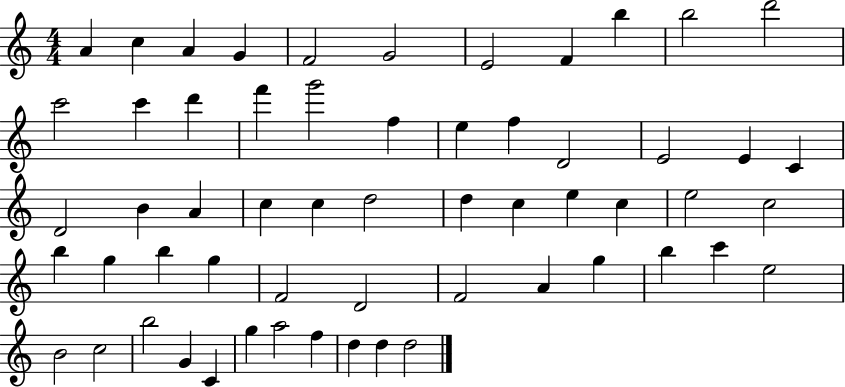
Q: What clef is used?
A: treble